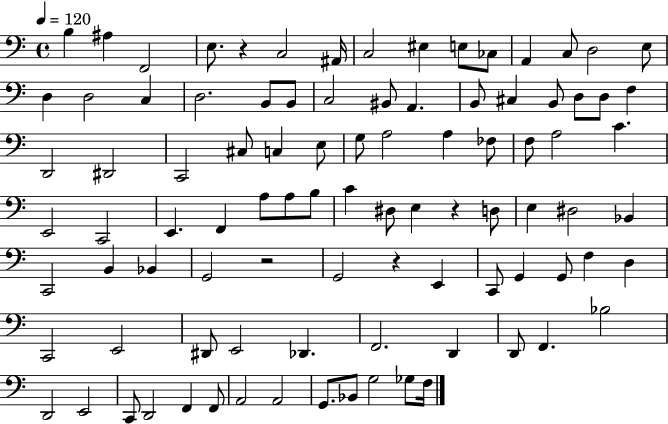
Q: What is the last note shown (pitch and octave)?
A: F3